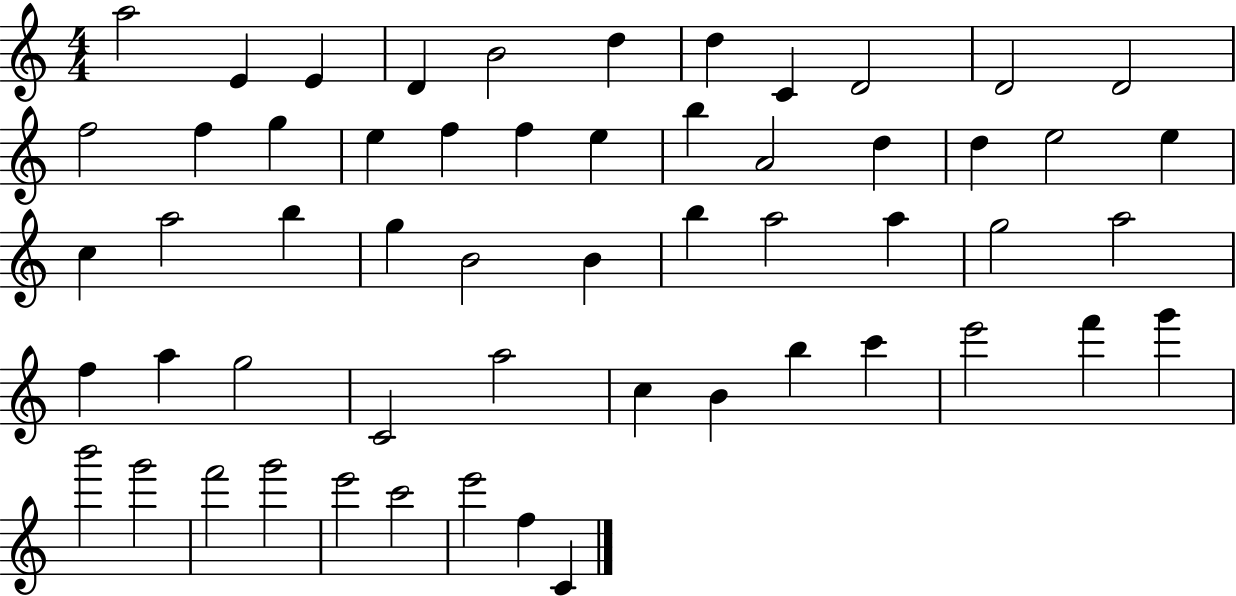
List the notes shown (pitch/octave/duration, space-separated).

A5/h E4/q E4/q D4/q B4/h D5/q D5/q C4/q D4/h D4/h D4/h F5/h F5/q G5/q E5/q F5/q F5/q E5/q B5/q A4/h D5/q D5/q E5/h E5/q C5/q A5/h B5/q G5/q B4/h B4/q B5/q A5/h A5/q G5/h A5/h F5/q A5/q G5/h C4/h A5/h C5/q B4/q B5/q C6/q E6/h F6/q G6/q B6/h G6/h F6/h G6/h E6/h C6/h E6/h F5/q C4/q